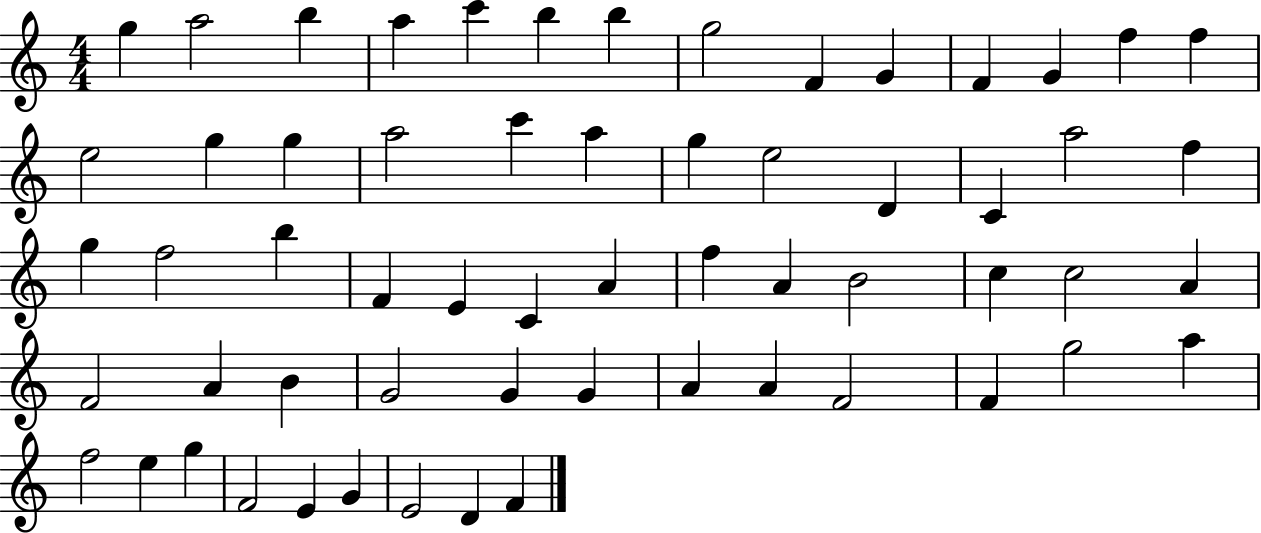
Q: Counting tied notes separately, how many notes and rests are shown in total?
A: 60